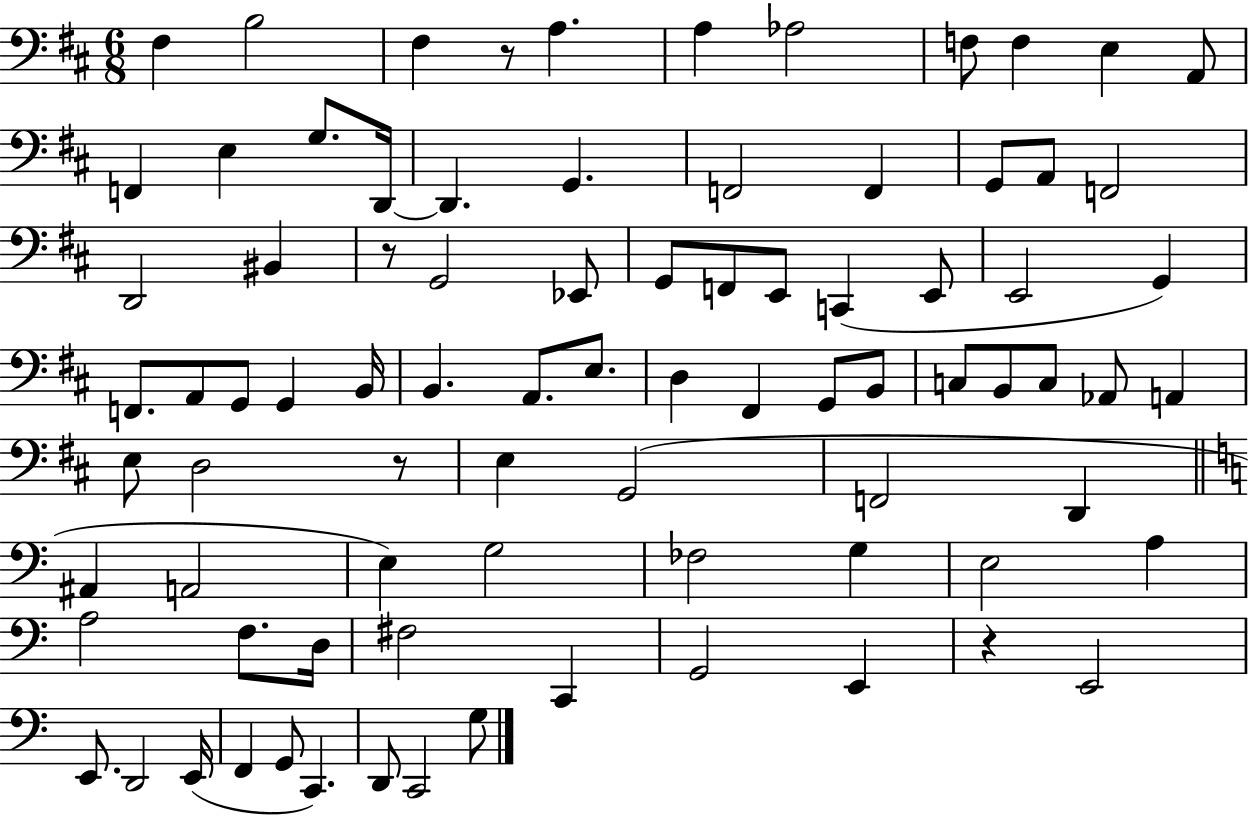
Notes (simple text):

F#3/q B3/h F#3/q R/e A3/q. A3/q Ab3/h F3/e F3/q E3/q A2/e F2/q E3/q G3/e. D2/s D2/q. G2/q. F2/h F2/q G2/e A2/e F2/h D2/h B#2/q R/e G2/h Eb2/e G2/e F2/e E2/e C2/q E2/e E2/h G2/q F2/e. A2/e G2/e G2/q B2/s B2/q. A2/e. E3/e. D3/q F#2/q G2/e B2/e C3/e B2/e C3/e Ab2/e A2/q E3/e D3/h R/e E3/q G2/h F2/h D2/q A#2/q A2/h E3/q G3/h Fb3/h G3/q E3/h A3/q A3/h F3/e. D3/s F#3/h C2/q G2/h E2/q R/q E2/h E2/e. D2/h E2/s F2/q G2/e C2/q. D2/e C2/h G3/e